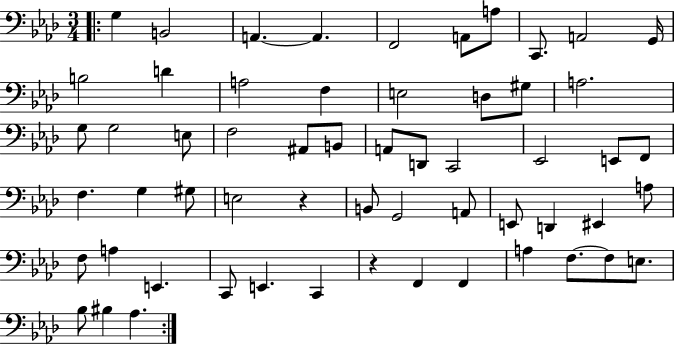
{
  \clef bass
  \numericTimeSignature
  \time 3/4
  \key aes \major
  \repeat volta 2 { \bar ".|:" g4 b,2 | a,4.~ a,4. | f,2 a,8 a8 | c,8. a,2 g,16 | \break b2 d'4 | a2 f4 | e2 d8 gis8 | a2. | \break g8 g2 e8 | f2 ais,8 b,8 | a,8 d,8 c,2 | ees,2 e,8 f,8 | \break f4. g4 gis8 | e2 r4 | b,8 g,2 a,8 | e,8 d,4 eis,4 a8 | \break f8 a4 e,4. | c,8 e,4. c,4 | r4 f,4 f,4 | a4 f8.~ f8 e8. | \break bes8 bis4 aes4. | }
}